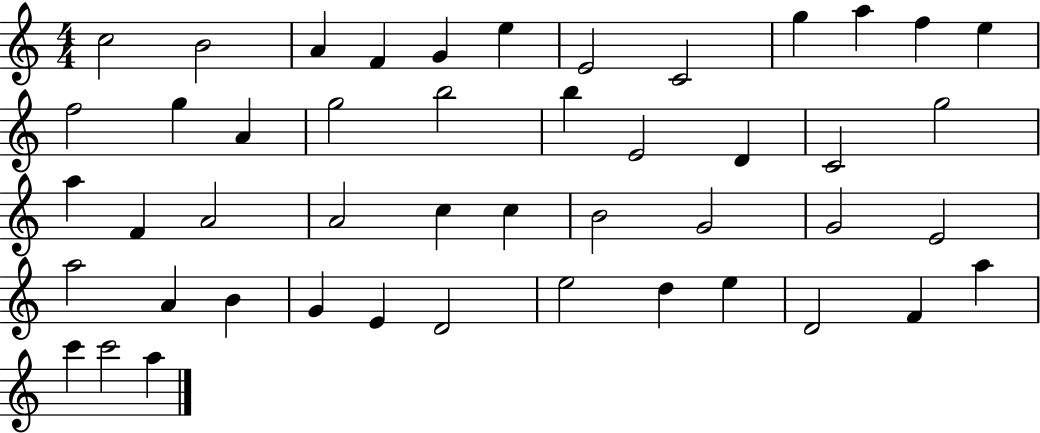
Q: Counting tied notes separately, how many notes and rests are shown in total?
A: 47